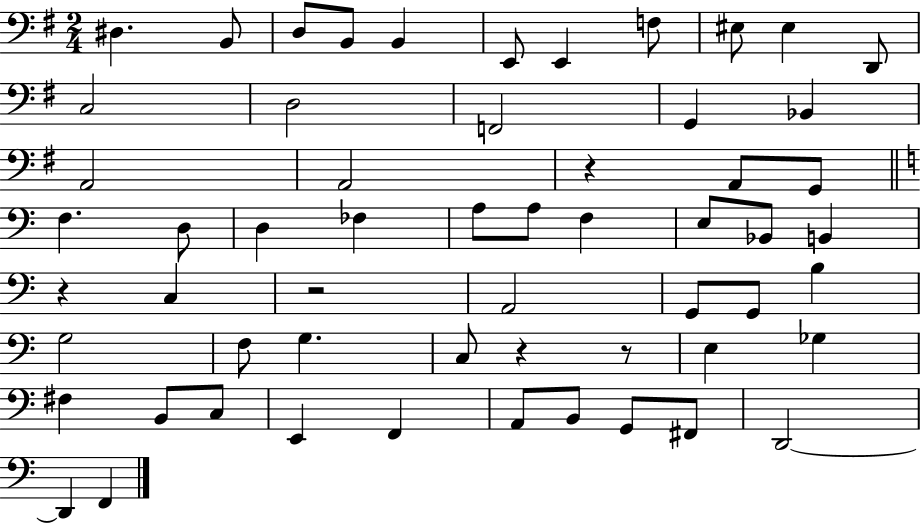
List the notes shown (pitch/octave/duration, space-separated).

D#3/q. B2/e D3/e B2/e B2/q E2/e E2/q F3/e E#3/e E#3/q D2/e C3/h D3/h F2/h G2/q Bb2/q A2/h A2/h R/q A2/e G2/e F3/q. D3/e D3/q Fb3/q A3/e A3/e F3/q E3/e Bb2/e B2/q R/q C3/q R/h A2/h G2/e G2/e B3/q G3/h F3/e G3/q. C3/e R/q R/e E3/q Gb3/q F#3/q B2/e C3/e E2/q F2/q A2/e B2/e G2/e F#2/e D2/h D2/q F2/q